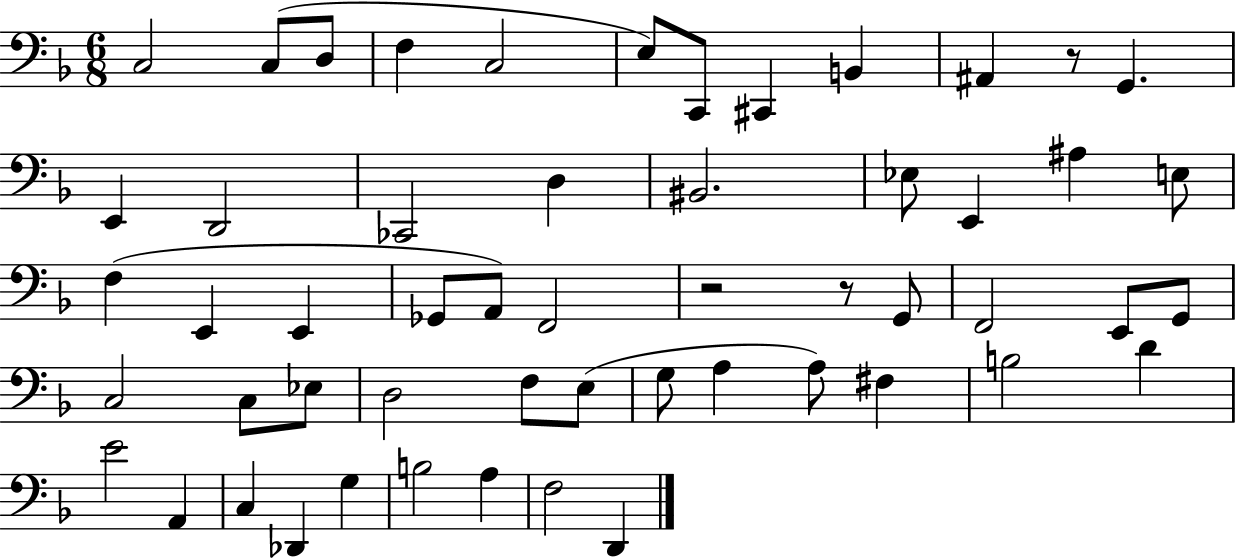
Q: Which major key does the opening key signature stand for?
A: F major